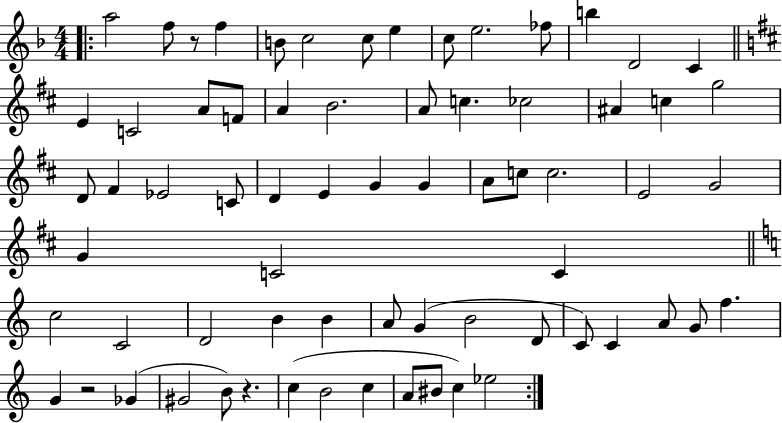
X:1
T:
M:4/4
L:1/8
K:F
|: a4 f z f2 | =B c4 c e2 | c e6 _f | =b2 D4 C2 ||
K:Bm
E2 =C4 A =F | A2 B6 | A =c3 _c4 | ^A2 =c2 g4 |
D F2 _E4 =C | D2 E2 G2 G2 | A =c =c6 | E4 G4 |
G2 =C4 =C2 ||
K:C
c4 C4 | D4 B2 B2 | A (G2 B4 D | C) C2 A G f3 |
G2 z4 (_G2 | ^G4 B) z3 | (c2 B4 c2 | A ^B c2) _e4 :|